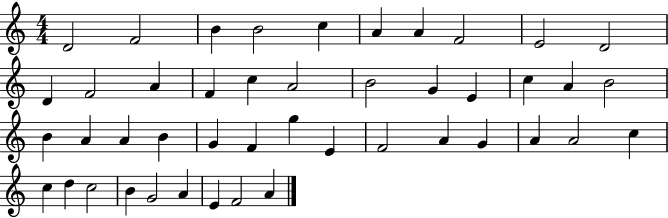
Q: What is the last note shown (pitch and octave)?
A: A4